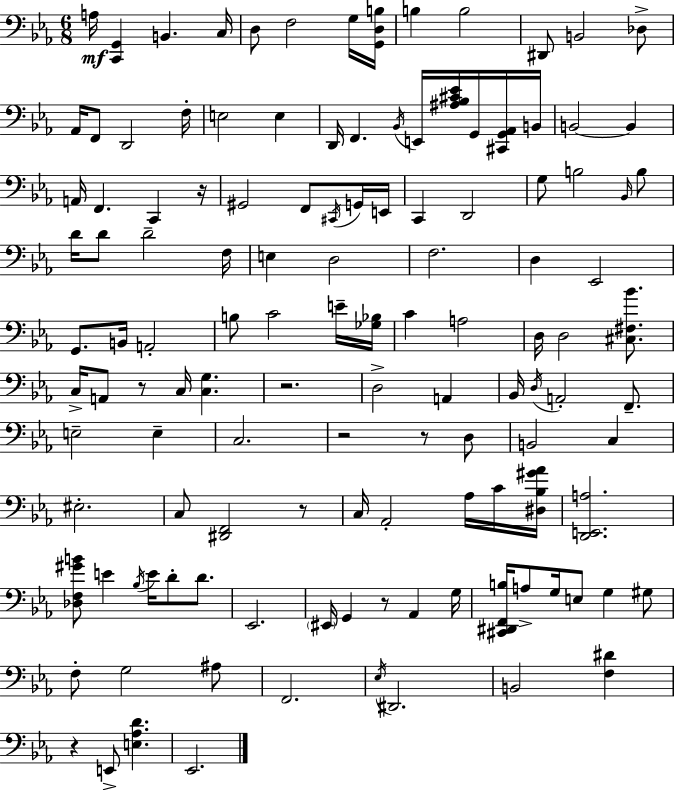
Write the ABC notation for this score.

X:1
T:
M:6/8
L:1/8
K:Cm clef=bass
!mf!=A,/2 [C,,G,,]2 =B,,3 C,/2 | D, F,4 G,/2 [G,,D,=B,]/2 | =B,2 =B,4 | ^D,, =B,,4 !accent!_D, |
A,,/2 F,, D,,4 .F,/2 | =E,4 =E,2 | D,,/2 F,,3 {/B,,/2} =E,,/2 [^A,B,^C_E]/2 G,,/2 [^C,,G,,_A,,]/2 =B,,/2 | =B,,4- =B,,2 |
=A,,/2 F,,3 C,,2 z/2 | ^G,,4 F,, {/^C,,/2} =G,,/2 =E,,/2 | C,,2 D,,4 | G, =B,4 {_B,,/2} =B, |
D/2 D !tenuto!D4 F,/2 | =E,2 D,4 | F,6 | D,2 E,,4 |
G,,3/2 =B,,/2 .=A,,4 | =B, C4 !tenuto!=E/2 [_G,_B,]/2 | C2 =A,4 | D,/2 D,4 [^C,^F,B]3/2 |
!accent!C,/2 =A,, z C,/2 [C,G,]3 | z6 | !accent!D,4 =A,,2 | B,,/2 {/D,/2} .=A,,4 !tenuto!F,,3/2 |
!tenuto!=E,4 !tenuto!=E,2 | C,6 | z4 z D, | =B,,4 C,2 |
.^E,6 | C, [^D,,F,,]4 z | C,/2 .A,,4 A,/2 C/2 [^D,B,^GA]/2 | [D,,=E,,=A,]6 |
[_D,F,^G=B] =E2 {/_B,/2} =E/2 .=D =D3/2 | E,,6 | ^E,,/2 G,,2 z A,,2 G,/2 | [^C,,^D,,F,,=B,]/2 !accent!=A, G,/2 =E, G,2 ^G, |
.F, G,4 ^A, | F,,6 | {/E,/2} ^D,,6 | =B,,4 [F,^D]2 |
z2 !accent!=E,, [=E,A,D]3 | E,,6 |]